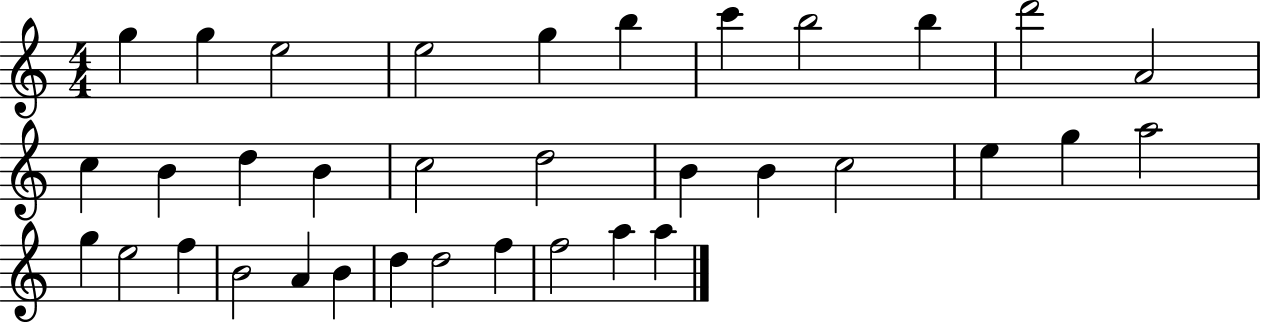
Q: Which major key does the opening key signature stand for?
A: C major